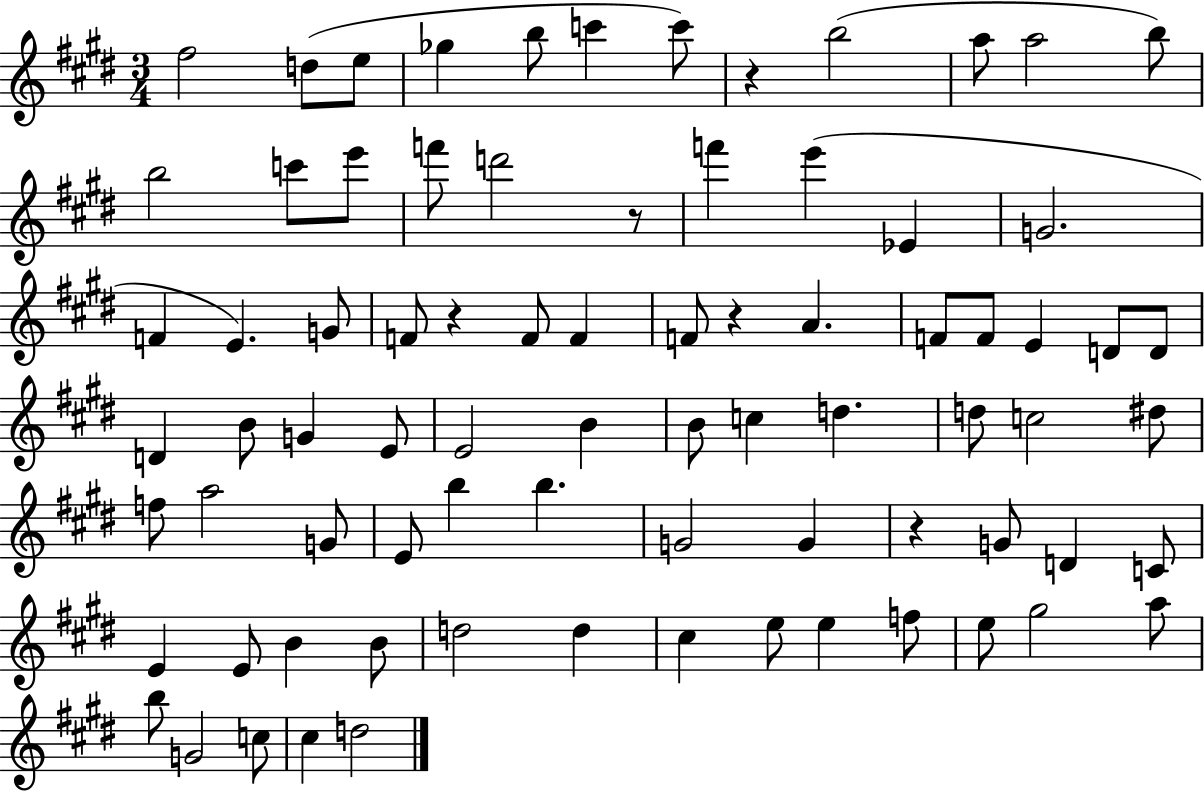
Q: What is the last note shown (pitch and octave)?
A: D5